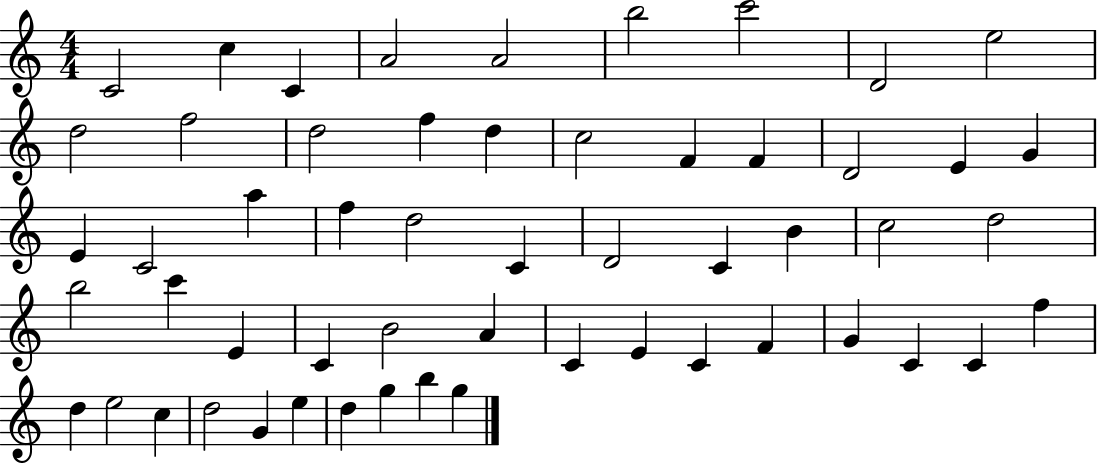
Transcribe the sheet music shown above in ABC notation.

X:1
T:
M:4/4
L:1/8
K:C
C4 c2 C2 | A4 A4 | b4 c'4 | D4 e4 |
d4 f4 | d4 f2 d2 | c4 F2 F2 | D4 E2 G2 |
E2 C4 a2 | f2 d4 C2 | D4 C2 B2 | c4 d4 |
b4 c'2 E2 | C2 B4 A2 | C2 E2 C2 F2 | G2 C2 C2 f2 |
d2 e4 c2 | d4 G2 e2 | d2 g2 b2 g2 |]